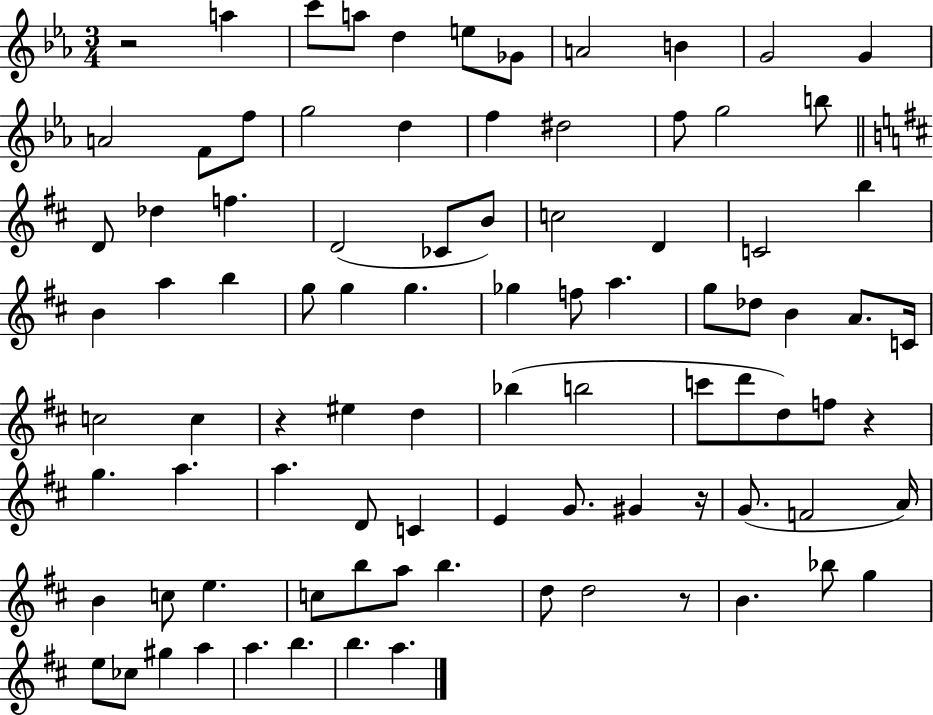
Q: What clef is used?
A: treble